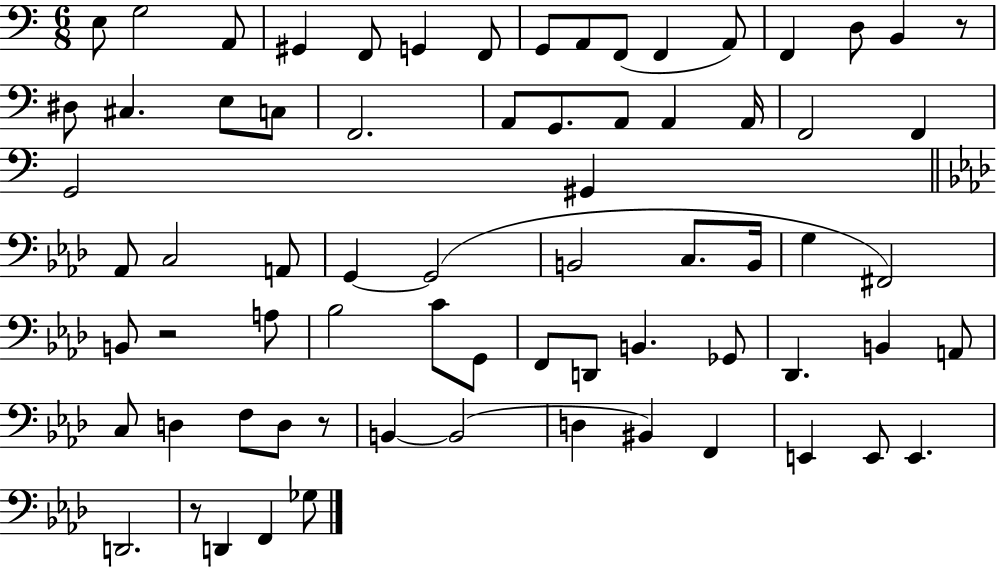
E3/e G3/h A2/e G#2/q F2/e G2/q F2/e G2/e A2/e F2/e F2/q A2/e F2/q D3/e B2/q R/e D#3/e C#3/q. E3/e C3/e F2/h. A2/e G2/e. A2/e A2/q A2/s F2/h F2/q G2/h G#2/q Ab2/e C3/h A2/e G2/q G2/h B2/h C3/e. B2/s G3/q F#2/h B2/e R/h A3/e Bb3/h C4/e G2/e F2/e D2/e B2/q. Gb2/e Db2/q. B2/q A2/e C3/e D3/q F3/e D3/e R/e B2/q B2/h D3/q B#2/q F2/q E2/q E2/e E2/q. D2/h. R/e D2/q F2/q Gb3/e